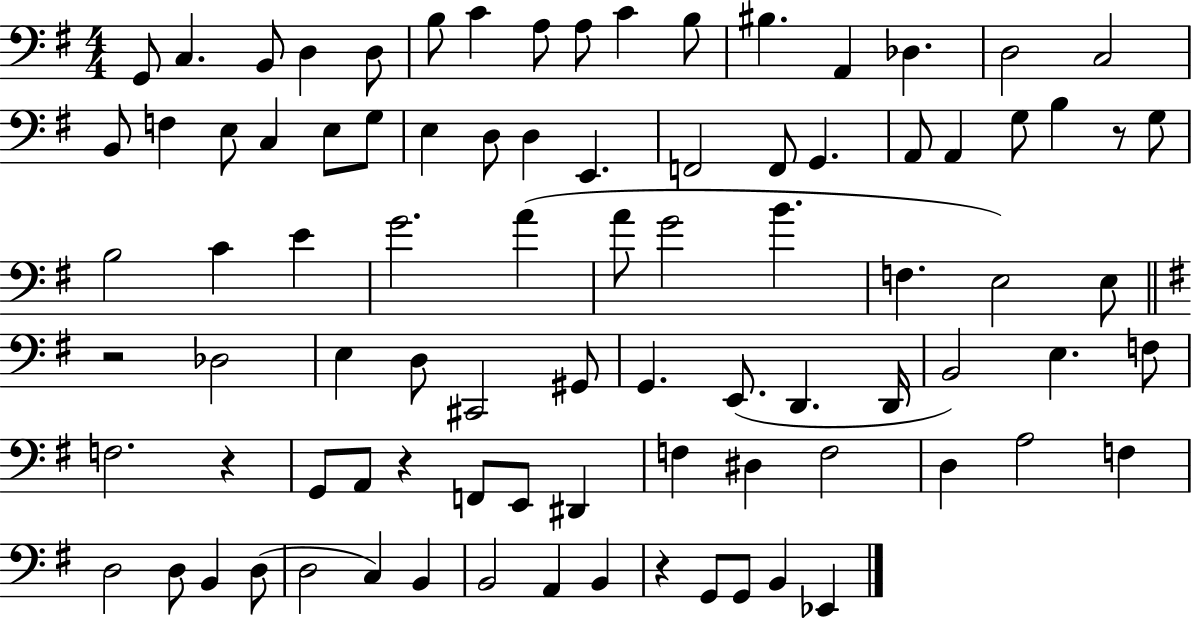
{
  \clef bass
  \numericTimeSignature
  \time 4/4
  \key g \major
  g,8 c4. b,8 d4 d8 | b8 c'4 a8 a8 c'4 b8 | bis4. a,4 des4. | d2 c2 | \break b,8 f4 e8 c4 e8 g8 | e4 d8 d4 e,4. | f,2 f,8 g,4. | a,8 a,4 g8 b4 r8 g8 | \break b2 c'4 e'4 | g'2. a'4( | a'8 g'2 b'4. | f4. e2) e8 | \break \bar "||" \break \key e \minor r2 des2 | e4 d8 cis,2 gis,8 | g,4. e,8.( d,4. d,16 | b,2) e4. f8 | \break f2. r4 | g,8 a,8 r4 f,8 e,8 dis,4 | f4 dis4 f2 | d4 a2 f4 | \break d2 d8 b,4 d8( | d2 c4) b,4 | b,2 a,4 b,4 | r4 g,8 g,8 b,4 ees,4 | \break \bar "|."
}